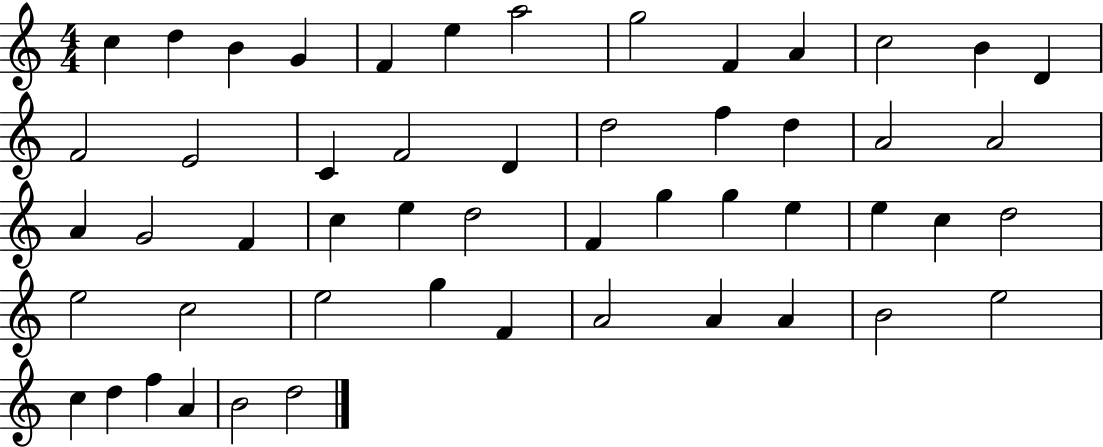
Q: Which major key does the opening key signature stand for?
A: C major